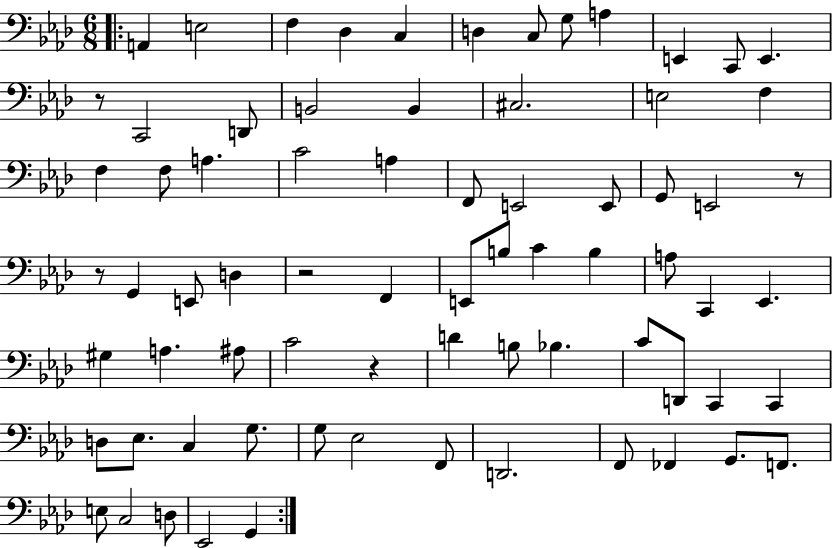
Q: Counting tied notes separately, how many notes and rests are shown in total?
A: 73